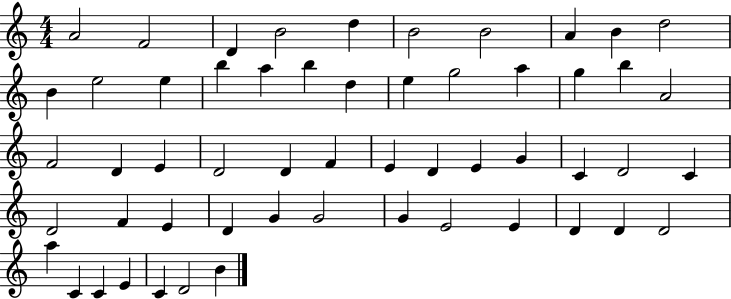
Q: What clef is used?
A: treble